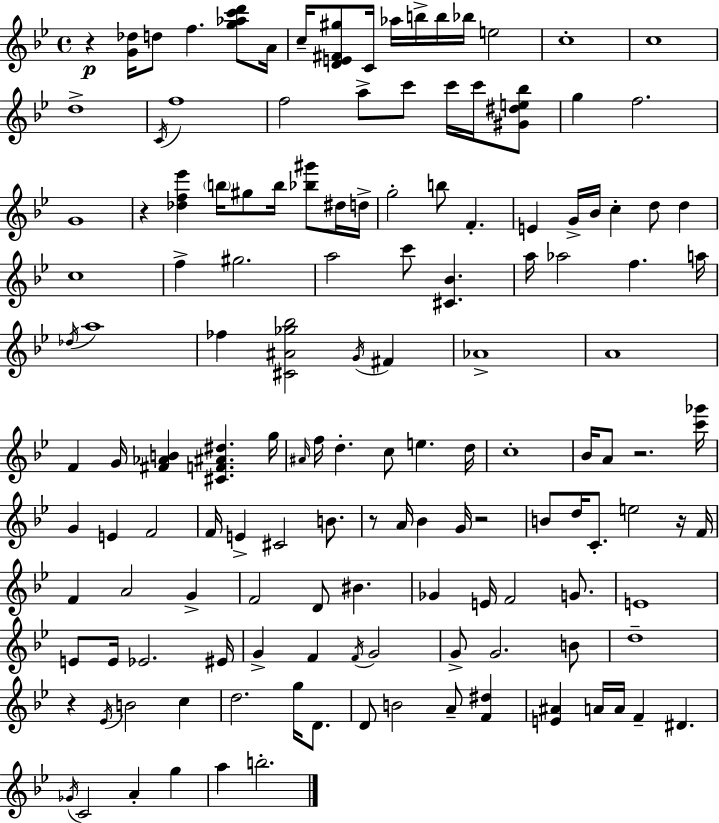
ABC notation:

X:1
T:
M:C
L:1/8
K:Bb
!p!z2 [G_d]/2 =d f3 [g_ac'=d'] =A/2 | !tenuto!c/2 [D=E^F^g] C/2 _a/2 !accent!=b/2 =b/2 _b/2 =e4 | .c8 | c8 |
!accent!d8 | {/C/2} f8 | f4 !accent!a c' c'/2 c'/2 [^G^d=eb] | g2 f6 |
G8 | z2 [_dfe']2 =b/2 ^g =b/2 [_b^g'] ^d/2 !accent!=d/2 | .g4 =b .F3 | =E2 !accent!G/2 B/2 .c2 d d2 |
c8 | !accent!f2 ^g6 | a4 c' [^CB]3 | a/2 _a4 f3 =a/2 |
{/_d/2} a8 | _f2 [^C^A_gb]4 {/=G/2} ^F2 | !accent!_A8 | A8 |
F2 G/2 [^F_A=B]2 [^C=F^A^d]3 g/2 | {^A/2} f/2 .d3 c =e3 d/2 | .c8 | B/2 A z6 [c'_g']/2 |
G2 =E2 F4 | F/2 !accent!=E2 ^C4 =B3/2 | z A/2 B2 G/2 z4 | =B d/2 .C3/2 =e4 z/2 F/2 |
F2 A4 !accent!G2 | F4 D ^B3 | _G2 =E/2 F4 =G3/2 | =E8 |
=E =E/2 _E6 ^E/2 | !accent!G2 F2 {/F/2} G4 | !accent!G G6 =B | !tenuto!d8 |
z2 {/E/2} =B4 c2 | d6 g/2 D3/2 | D =B4 !tenuto!A [F^d]2 | [=E^A]2 =A/2 =A/2 !tenuto!F2 ^D3 |
{/_G/2} C4 .A2 =g2 | a2 .=b6 |]